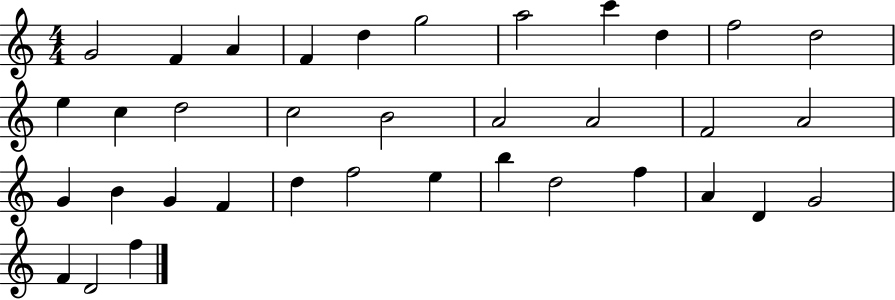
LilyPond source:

{
  \clef treble
  \numericTimeSignature
  \time 4/4
  \key c \major
  g'2 f'4 a'4 | f'4 d''4 g''2 | a''2 c'''4 d''4 | f''2 d''2 | \break e''4 c''4 d''2 | c''2 b'2 | a'2 a'2 | f'2 a'2 | \break g'4 b'4 g'4 f'4 | d''4 f''2 e''4 | b''4 d''2 f''4 | a'4 d'4 g'2 | \break f'4 d'2 f''4 | \bar "|."
}